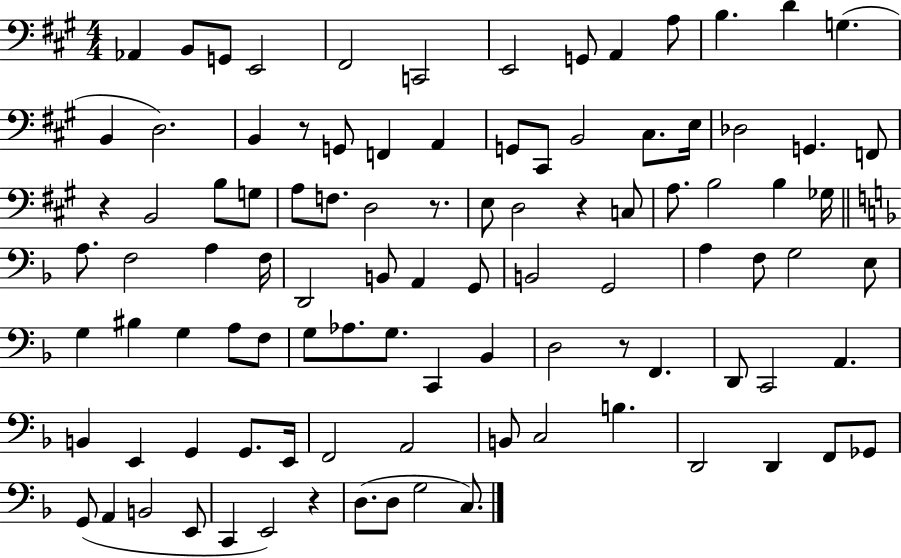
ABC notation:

X:1
T:
M:4/4
L:1/8
K:A clef=bass
_A,,2 B,, =G,, E,,4 | F,,4 =C,,4 | E,,4 =G,, A,,2 A, | B,3 D2 (=G,3 |
B,,2 D,6) | B,,2 z =G,, =F,,2 A,,2 | =G,, C,, B,,4 C,3/2 E,/2 | _D,4 =G,,3 =F,, |
z2 B,,4 B, =G, | A, =F,3/2 D,4 z3/2 | E, D,4 z2 =C, | A,3/2 B,4 B,2 _G,/2 ||
K:Dm clef=bass
A,3/2 F,4 A,2 F,/2 | D,,4 =B,, A,,2 G,, | =B,,4 G,,4 | A,2 F, G,4 E, |
G,2 ^B,2 G,2 A, F, | G, _A,3/2 G,3/2 C,,2 B,,2 | D,4 z F,,3 | D,, C,,4 A,,3 |
=B,,2 E,,2 G,,2 G,,3/2 E,,/2 | F,,4 A,,4 | =B,, C,4 =B,3 | D,,4 D,,2 F,, _G,, |
(G,, A,,2 =B,,4 E,, | C,,2 E,,4) z2 | (D,3/2 D, G,4 C,3/2) |]